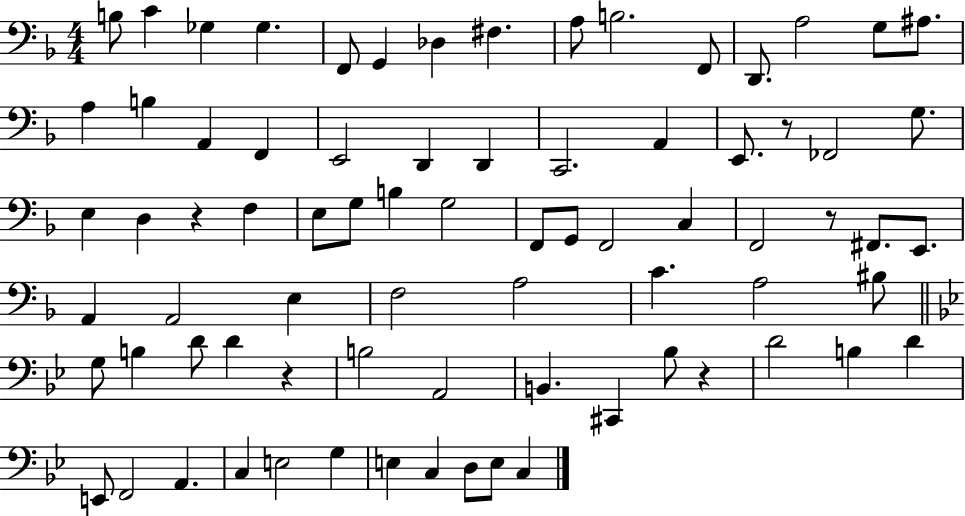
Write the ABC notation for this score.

X:1
T:
M:4/4
L:1/8
K:F clef=bass
=B, C2 _G,2 _G,3 | F,, G,,2 _D,2 ^F,3 | A, =B,6 F,, | D,,3/2 A,4 G, ^A,3/2 |
A,2 =B,2 A,,2 F,,2 | E,,4 D,,2 D,,2 | C,,6 A,,2 | E,,3/2 z _F,,4 G,3/2 |
E,2 D,2 z2 F,2 | E, G, =B,2 G,4 | F,, G,, F,,4 C,2 | F,,4 z ^F,,3/2 E,,3/2 |
A,,2 A,,4 E,2 | F,4 A,4 | C3 A,4 ^B, ||
K:Gm clef=bass
G, =B,2 D D2 z2 | =B,4 A,,4 | =B,,3 ^C,,2 _B, z2 | D4 =B,2 D2 |
=E,, F,,4 A,,3 | C,2 =E,4 G,2 | =E,2 C,2 D, =E, C,2 |]